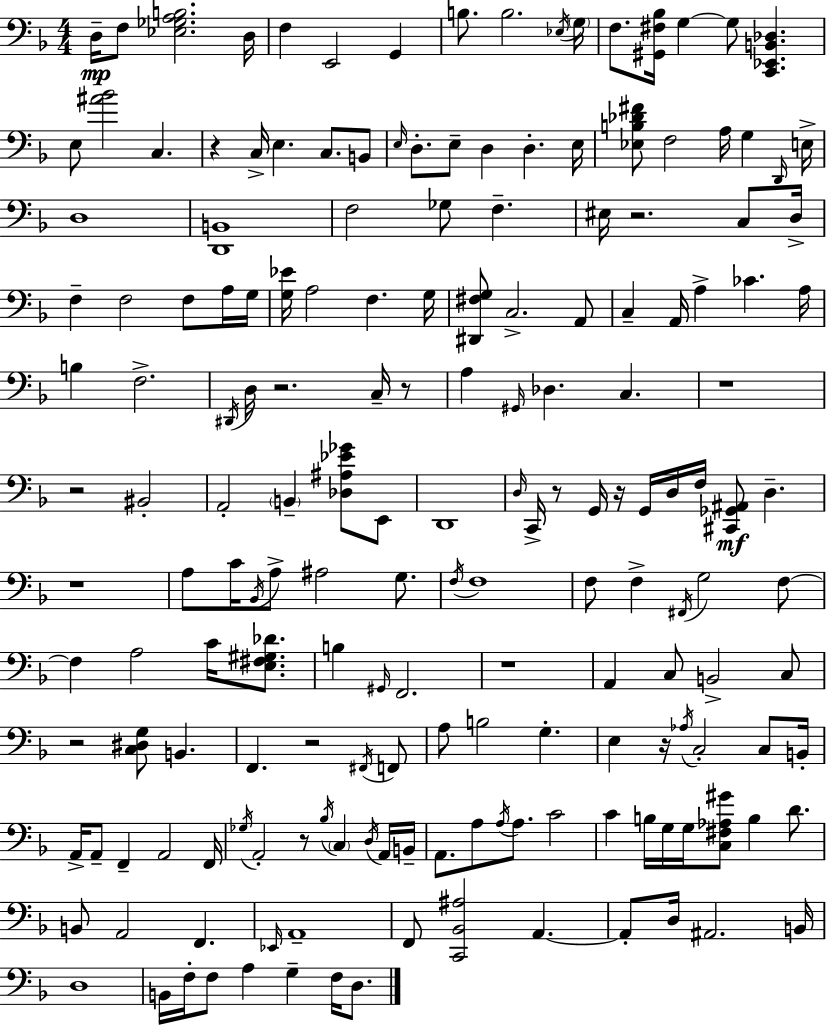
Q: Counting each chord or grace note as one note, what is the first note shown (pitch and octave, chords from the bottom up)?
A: D3